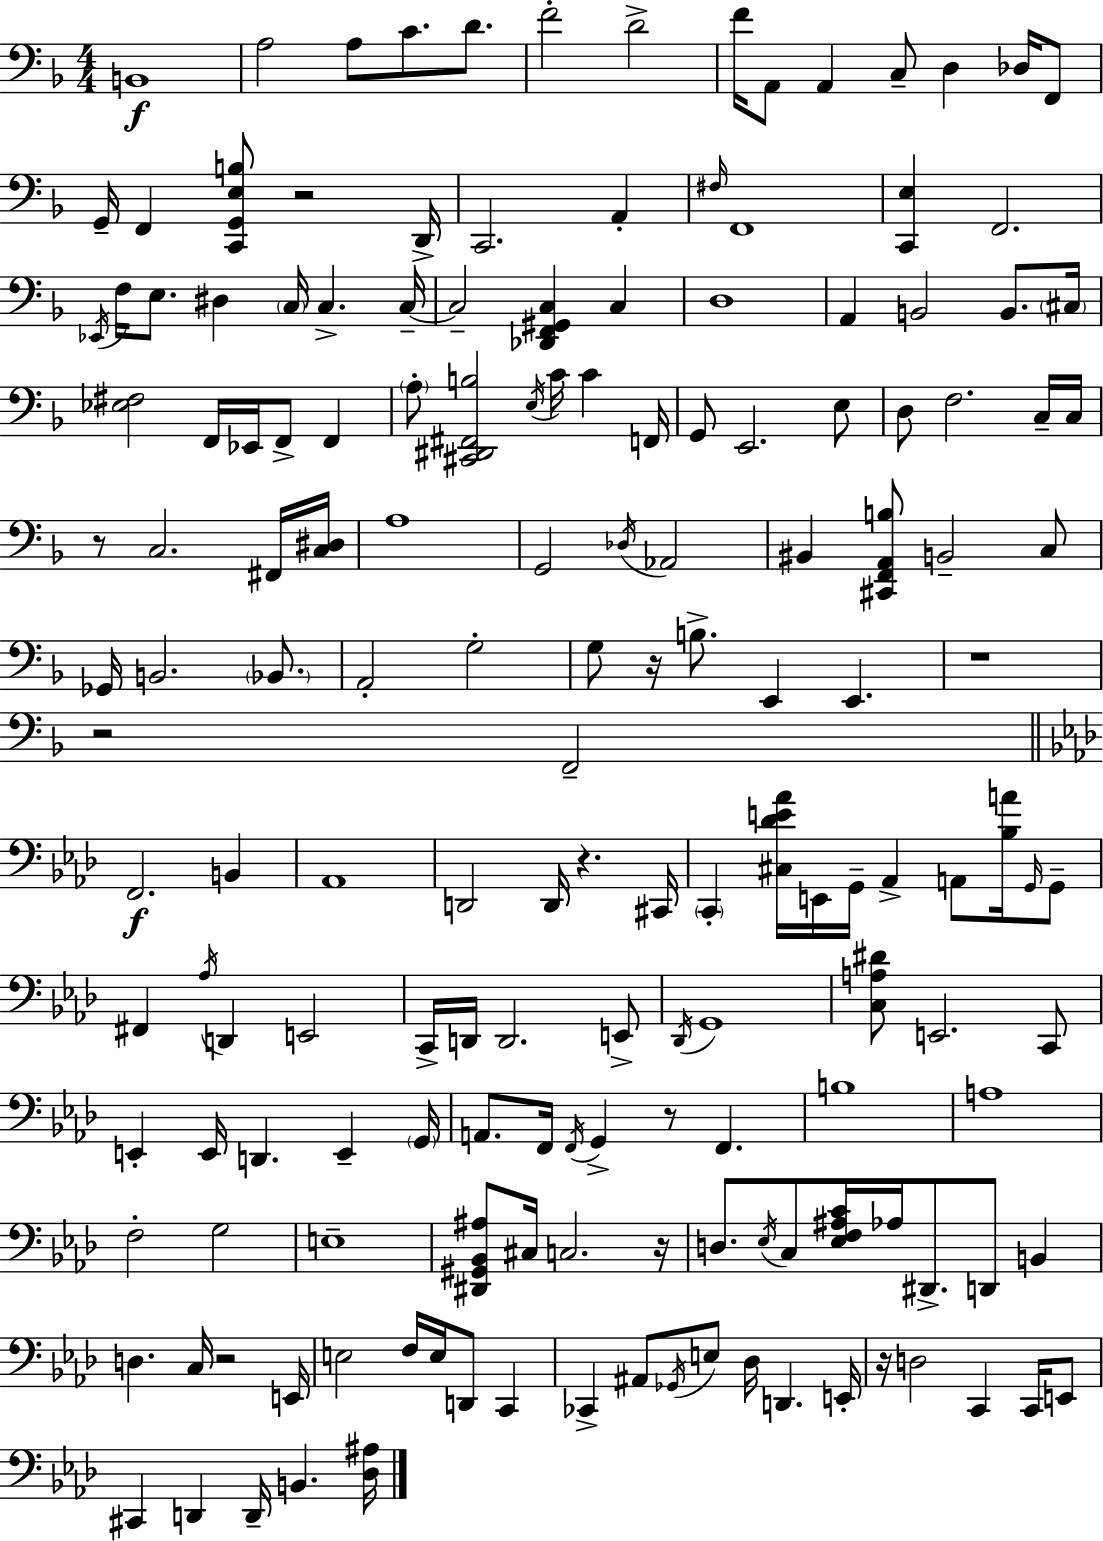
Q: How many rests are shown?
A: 10